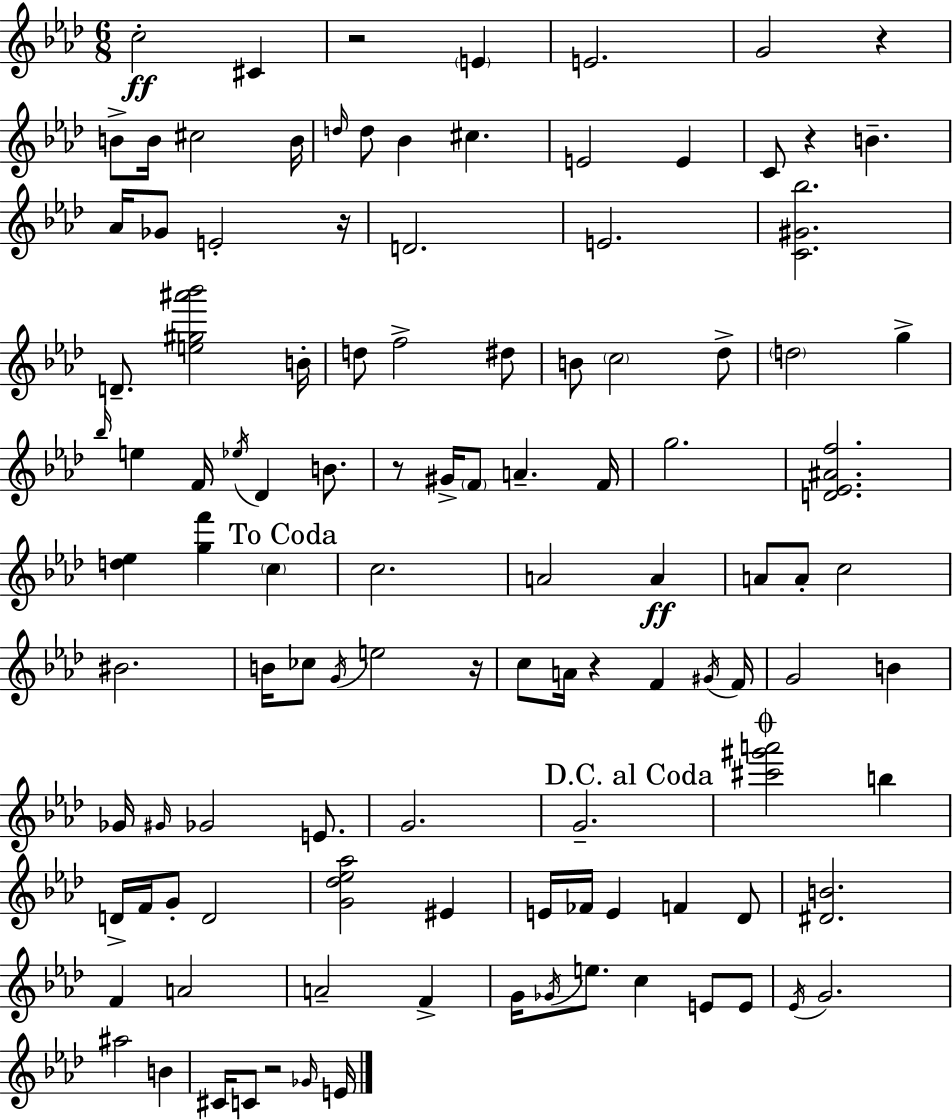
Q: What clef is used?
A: treble